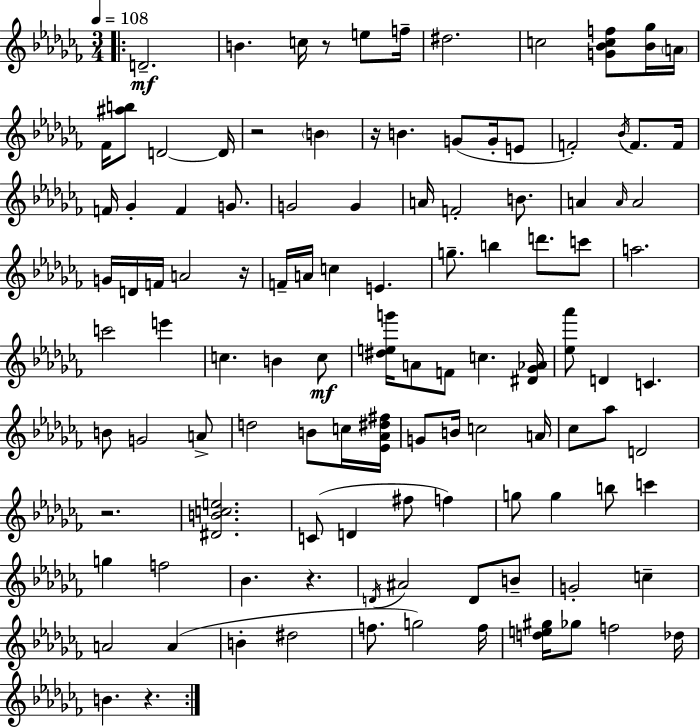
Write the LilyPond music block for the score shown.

{
  \clef treble
  \numericTimeSignature
  \time 3/4
  \key aes \minor
  \tempo 4 = 108
  \repeat volta 2 { \bar ".|:" d'2.--\mf | b'4. c''16 r8 e''8 f''16-- | dis''2. | c''2 <g' bes' c'' f''>8 <bes' ges''>16 \parenthesize a'16 | \break fes'16 <ais'' b''>8 d'2~ d'16 | r2 \parenthesize b'4 | r16 b'4. g'8( g'16-. e'8 | f'2-.) \acciaccatura { bes'16 } f'8. f'16 | \break f'16 ges'4-. f'4 g'8. | g'2 g'4 | a'16 f'2-. b'8. | a'4 \grace { a'16 } a'2 | \break g'16 d'16 f'16 a'2 r16 | f'16-- a'16 c''4 e'4. | g''8.-- b''4 d'''8. c'''8 | a''2. | \break c'''2 e'''4 | c''4. b'4 c''8\mf | <dis'' e'' g'''>16 a'8 f'8 c''4. <dis' ges' aes'>16 | <ees'' aes'''>8 d'4 c'4. | \break b'8 g'2 a'8-> | d''2 b'8 c''16 <ees' aes' dis'' fis''>16 | g'8 b'16 c''2 a'16 | ces''8 aes''8 d'2 | \break r2. | <dis' b' c'' e''>2. | c'8( d'4 fis''8 f''4) | g''8 g''4 b''8 c'''4 | \break g''4 f''2 | bes'4. r4. | \acciaccatura { d'16 } ais'2 d'8 b'8-- | g'2-. c''4-- | \break a'2 a'4( | b'4-. dis''2 | f''8. g''2) f''16 | <d'' e'' gis''>16 ges''8 f''2 des''16 | \break b'4. r4. | }
}